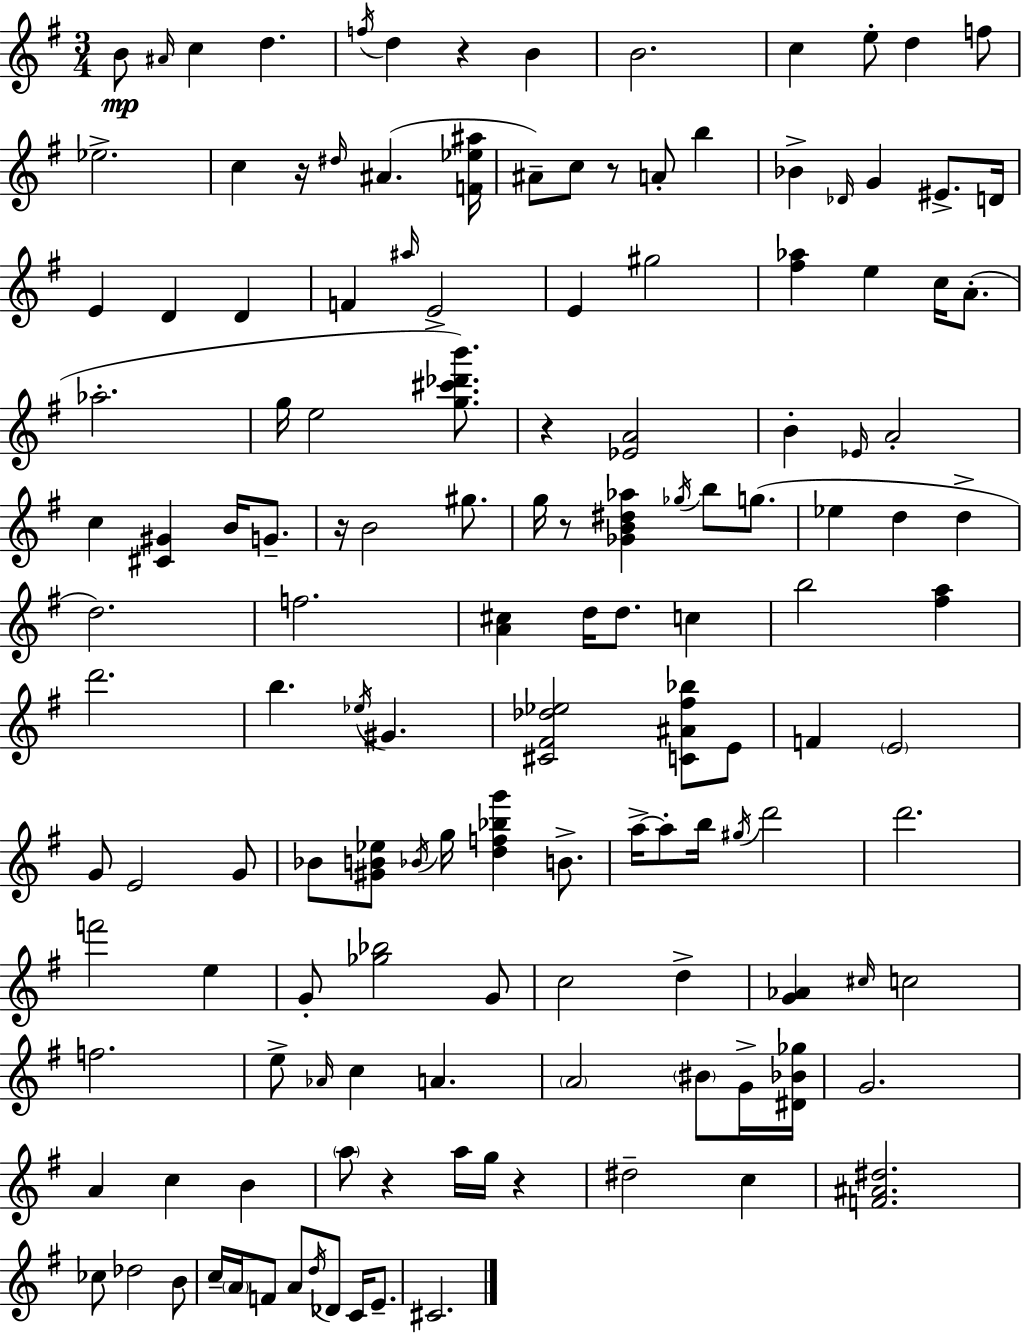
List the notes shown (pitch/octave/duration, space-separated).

B4/e {A#4/s} C5/q D5/q. {F5/s} D5/q R/q B4/q B4/h. C5/q E5/e D5/q F5/e Eb5/h. C5/q R/s {D#5/s} A#4/q. [F4,Eb5,A#5]/s A#4/e C5/e R/e A4/e B5/q Bb4/q {Db4/s} G4/q E#4/e. D4/s E4/q D4/q D4/q F4/q {A#5/s} E4/h E4/q G#5/h [F#5,Ab5]/q E5/q C5/s A4/e. Ab5/h. G5/s E5/h [G5,C#6,Db6,B6]/e. R/q [Eb4,A4]/h B4/q {Eb4/s} A4/h C5/q [C#4,G#4]/q B4/s G4/e. R/s B4/h G#5/e. G5/s R/e [Gb4,B4,D#5,Ab5]/q {Gb5/s} B5/e G5/e. Eb5/q D5/q D5/q D5/h. F5/h. [A4,C#5]/q D5/s D5/e. C5/q B5/h [F#5,A5]/q D6/h. B5/q. {Eb5/s} G#4/q. [C#4,F#4,Db5,Eb5]/h [C4,A#4,F#5,Bb5]/e E4/e F4/q E4/h G4/e E4/h G4/e Bb4/e [G#4,B4,Eb5]/e {Bb4/s} G5/s [D5,F5,Bb5,G6]/q B4/e. A5/s A5/e B5/s {G#5/s} D6/h D6/h. F6/h E5/q G4/e [Gb5,Bb5]/h G4/e C5/h D5/q [G4,Ab4]/q {C#5/s} C5/h F5/h. E5/e {Ab4/s} C5/q A4/q. A4/h B#4/e G4/s [D#4,Bb4,Gb5]/s G4/h. A4/q C5/q B4/q A5/e R/q A5/s G5/s R/q D#5/h C5/q [F4,A#4,D#5]/h. Cb5/e Db5/h B4/e C5/s A4/s F4/e A4/e {D5/s} Db4/e C4/s E4/e. C#4/h.